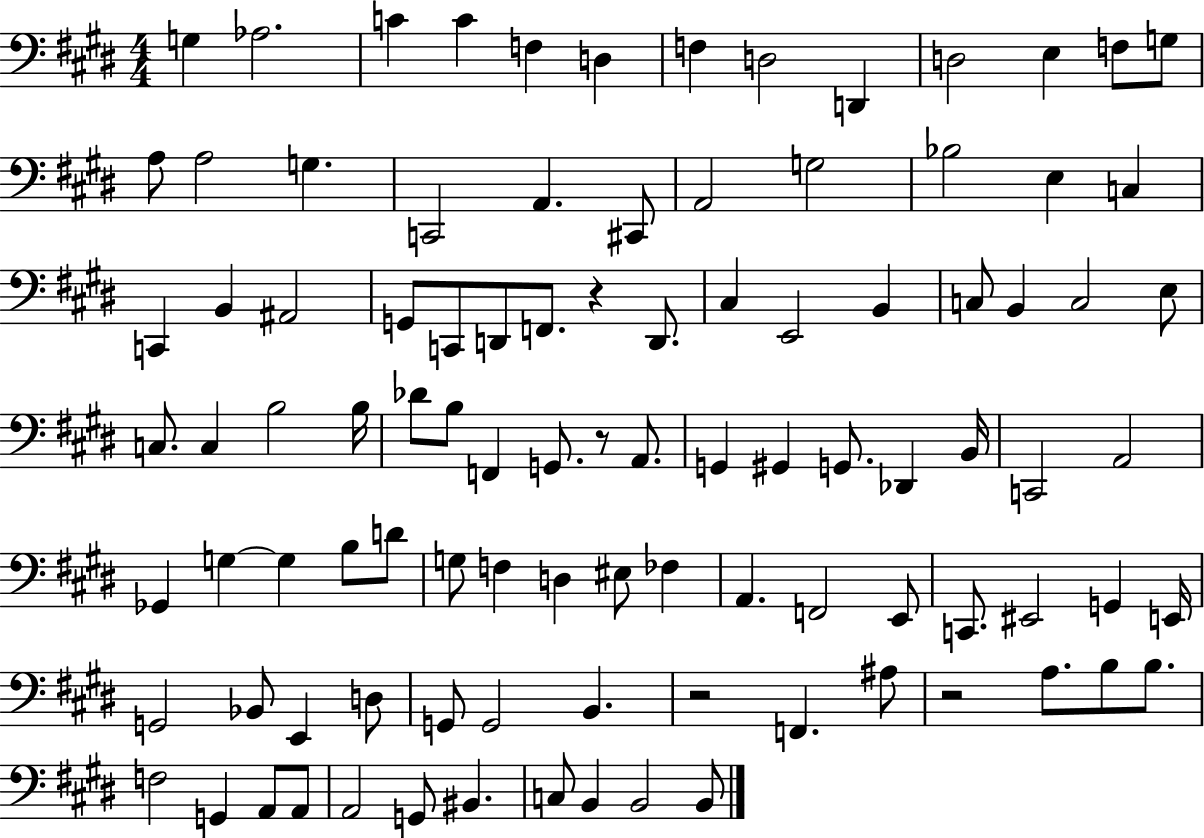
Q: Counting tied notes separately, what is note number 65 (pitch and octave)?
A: Fb3